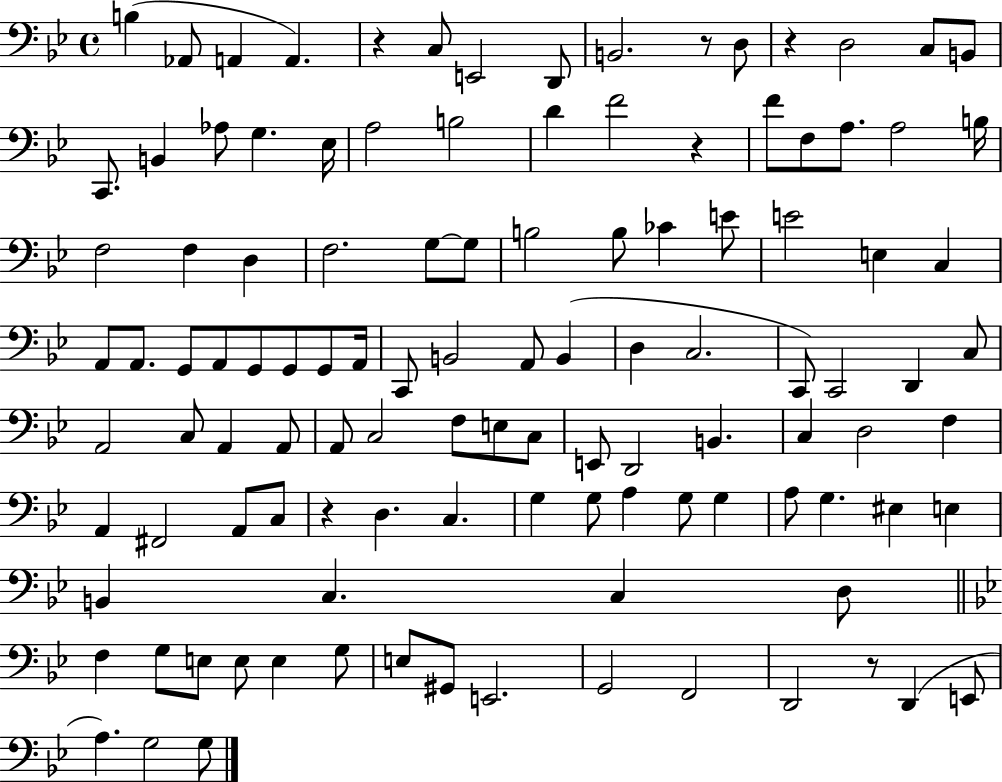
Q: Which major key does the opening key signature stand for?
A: Bb major